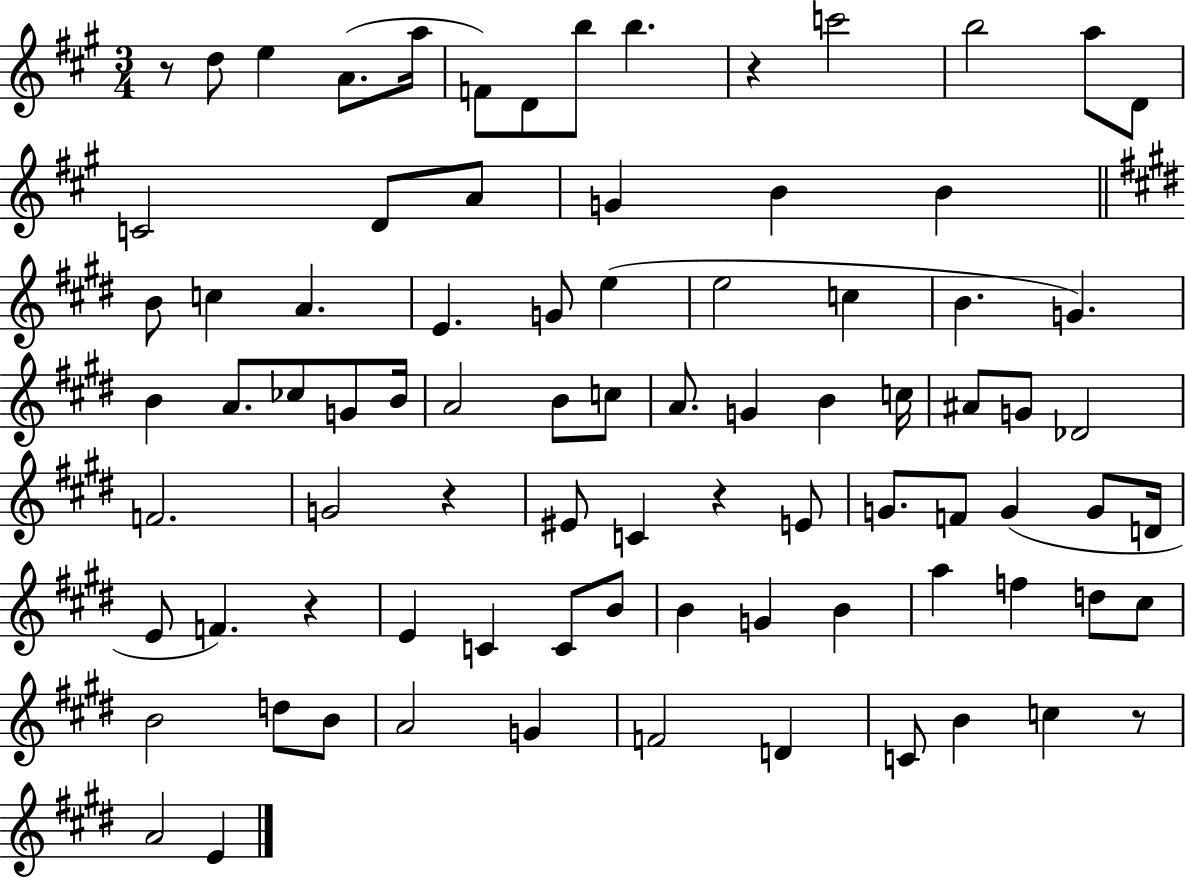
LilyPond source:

{
  \clef treble
  \numericTimeSignature
  \time 3/4
  \key a \major
  r8 d''8 e''4 a'8.( a''16 | f'8) d'8 b''8 b''4. | r4 c'''2 | b''2 a''8 d'8 | \break c'2 d'8 a'8 | g'4 b'4 b'4 | \bar "||" \break \key e \major b'8 c''4 a'4. | e'4. g'8 e''4( | e''2 c''4 | b'4. g'4.) | \break b'4 a'8. ces''8 g'8 b'16 | a'2 b'8 c''8 | a'8. g'4 b'4 c''16 | ais'8 g'8 des'2 | \break f'2. | g'2 r4 | eis'8 c'4 r4 e'8 | g'8. f'8 g'4( g'8 d'16 | \break e'8 f'4.) r4 | e'4 c'4 c'8 b'8 | b'4 g'4 b'4 | a''4 f''4 d''8 cis''8 | \break b'2 d''8 b'8 | a'2 g'4 | f'2 d'4 | c'8 b'4 c''4 r8 | \break a'2 e'4 | \bar "|."
}